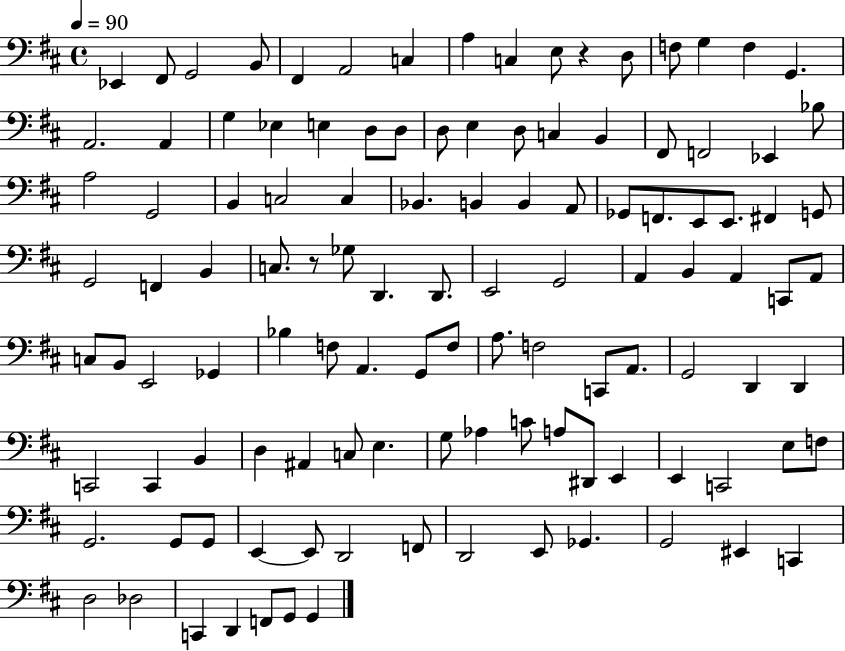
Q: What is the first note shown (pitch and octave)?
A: Eb2